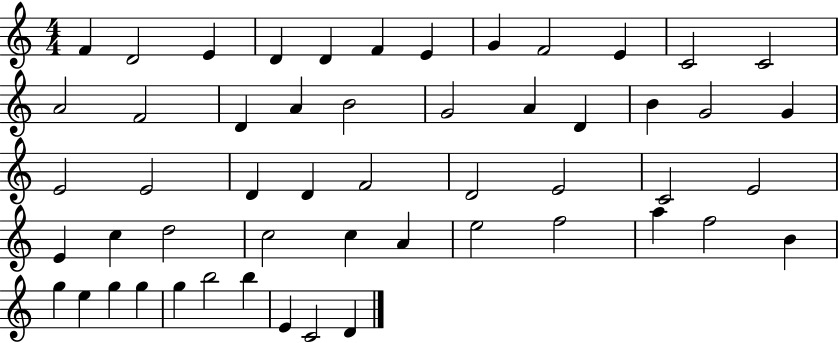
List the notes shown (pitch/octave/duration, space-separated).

F4/q D4/h E4/q D4/q D4/q F4/q E4/q G4/q F4/h E4/q C4/h C4/h A4/h F4/h D4/q A4/q B4/h G4/h A4/q D4/q B4/q G4/h G4/q E4/h E4/h D4/q D4/q F4/h D4/h E4/h C4/h E4/h E4/q C5/q D5/h C5/h C5/q A4/q E5/h F5/h A5/q F5/h B4/q G5/q E5/q G5/q G5/q G5/q B5/h B5/q E4/q C4/h D4/q